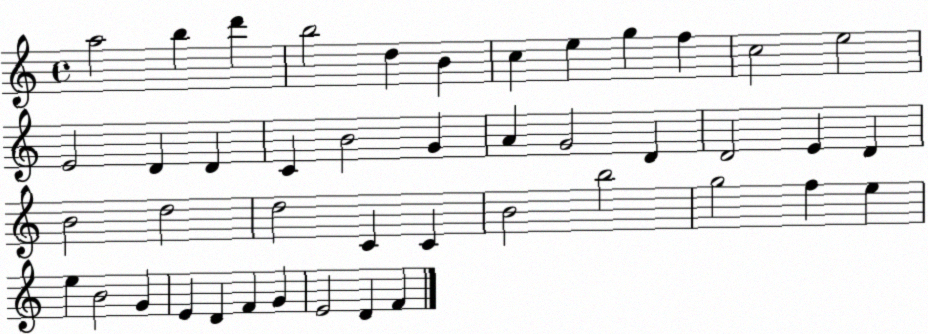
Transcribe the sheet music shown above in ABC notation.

X:1
T:
M:C
L:1/8
K:C
a4 b2 d'2 | b4 d2 B2 | c2 e2 g2 f2 | c4 e4 |
E4 D2 D2 | C2 B4 G2 | A2 G4 D2 | D4 E2 D2 |
B4 d4 | d4 C2 C2 | B4 b4 | g4 f2 e2 |
e2 B4 G2 | E2 D2 F2 G2 | E4 D2 F2 |]